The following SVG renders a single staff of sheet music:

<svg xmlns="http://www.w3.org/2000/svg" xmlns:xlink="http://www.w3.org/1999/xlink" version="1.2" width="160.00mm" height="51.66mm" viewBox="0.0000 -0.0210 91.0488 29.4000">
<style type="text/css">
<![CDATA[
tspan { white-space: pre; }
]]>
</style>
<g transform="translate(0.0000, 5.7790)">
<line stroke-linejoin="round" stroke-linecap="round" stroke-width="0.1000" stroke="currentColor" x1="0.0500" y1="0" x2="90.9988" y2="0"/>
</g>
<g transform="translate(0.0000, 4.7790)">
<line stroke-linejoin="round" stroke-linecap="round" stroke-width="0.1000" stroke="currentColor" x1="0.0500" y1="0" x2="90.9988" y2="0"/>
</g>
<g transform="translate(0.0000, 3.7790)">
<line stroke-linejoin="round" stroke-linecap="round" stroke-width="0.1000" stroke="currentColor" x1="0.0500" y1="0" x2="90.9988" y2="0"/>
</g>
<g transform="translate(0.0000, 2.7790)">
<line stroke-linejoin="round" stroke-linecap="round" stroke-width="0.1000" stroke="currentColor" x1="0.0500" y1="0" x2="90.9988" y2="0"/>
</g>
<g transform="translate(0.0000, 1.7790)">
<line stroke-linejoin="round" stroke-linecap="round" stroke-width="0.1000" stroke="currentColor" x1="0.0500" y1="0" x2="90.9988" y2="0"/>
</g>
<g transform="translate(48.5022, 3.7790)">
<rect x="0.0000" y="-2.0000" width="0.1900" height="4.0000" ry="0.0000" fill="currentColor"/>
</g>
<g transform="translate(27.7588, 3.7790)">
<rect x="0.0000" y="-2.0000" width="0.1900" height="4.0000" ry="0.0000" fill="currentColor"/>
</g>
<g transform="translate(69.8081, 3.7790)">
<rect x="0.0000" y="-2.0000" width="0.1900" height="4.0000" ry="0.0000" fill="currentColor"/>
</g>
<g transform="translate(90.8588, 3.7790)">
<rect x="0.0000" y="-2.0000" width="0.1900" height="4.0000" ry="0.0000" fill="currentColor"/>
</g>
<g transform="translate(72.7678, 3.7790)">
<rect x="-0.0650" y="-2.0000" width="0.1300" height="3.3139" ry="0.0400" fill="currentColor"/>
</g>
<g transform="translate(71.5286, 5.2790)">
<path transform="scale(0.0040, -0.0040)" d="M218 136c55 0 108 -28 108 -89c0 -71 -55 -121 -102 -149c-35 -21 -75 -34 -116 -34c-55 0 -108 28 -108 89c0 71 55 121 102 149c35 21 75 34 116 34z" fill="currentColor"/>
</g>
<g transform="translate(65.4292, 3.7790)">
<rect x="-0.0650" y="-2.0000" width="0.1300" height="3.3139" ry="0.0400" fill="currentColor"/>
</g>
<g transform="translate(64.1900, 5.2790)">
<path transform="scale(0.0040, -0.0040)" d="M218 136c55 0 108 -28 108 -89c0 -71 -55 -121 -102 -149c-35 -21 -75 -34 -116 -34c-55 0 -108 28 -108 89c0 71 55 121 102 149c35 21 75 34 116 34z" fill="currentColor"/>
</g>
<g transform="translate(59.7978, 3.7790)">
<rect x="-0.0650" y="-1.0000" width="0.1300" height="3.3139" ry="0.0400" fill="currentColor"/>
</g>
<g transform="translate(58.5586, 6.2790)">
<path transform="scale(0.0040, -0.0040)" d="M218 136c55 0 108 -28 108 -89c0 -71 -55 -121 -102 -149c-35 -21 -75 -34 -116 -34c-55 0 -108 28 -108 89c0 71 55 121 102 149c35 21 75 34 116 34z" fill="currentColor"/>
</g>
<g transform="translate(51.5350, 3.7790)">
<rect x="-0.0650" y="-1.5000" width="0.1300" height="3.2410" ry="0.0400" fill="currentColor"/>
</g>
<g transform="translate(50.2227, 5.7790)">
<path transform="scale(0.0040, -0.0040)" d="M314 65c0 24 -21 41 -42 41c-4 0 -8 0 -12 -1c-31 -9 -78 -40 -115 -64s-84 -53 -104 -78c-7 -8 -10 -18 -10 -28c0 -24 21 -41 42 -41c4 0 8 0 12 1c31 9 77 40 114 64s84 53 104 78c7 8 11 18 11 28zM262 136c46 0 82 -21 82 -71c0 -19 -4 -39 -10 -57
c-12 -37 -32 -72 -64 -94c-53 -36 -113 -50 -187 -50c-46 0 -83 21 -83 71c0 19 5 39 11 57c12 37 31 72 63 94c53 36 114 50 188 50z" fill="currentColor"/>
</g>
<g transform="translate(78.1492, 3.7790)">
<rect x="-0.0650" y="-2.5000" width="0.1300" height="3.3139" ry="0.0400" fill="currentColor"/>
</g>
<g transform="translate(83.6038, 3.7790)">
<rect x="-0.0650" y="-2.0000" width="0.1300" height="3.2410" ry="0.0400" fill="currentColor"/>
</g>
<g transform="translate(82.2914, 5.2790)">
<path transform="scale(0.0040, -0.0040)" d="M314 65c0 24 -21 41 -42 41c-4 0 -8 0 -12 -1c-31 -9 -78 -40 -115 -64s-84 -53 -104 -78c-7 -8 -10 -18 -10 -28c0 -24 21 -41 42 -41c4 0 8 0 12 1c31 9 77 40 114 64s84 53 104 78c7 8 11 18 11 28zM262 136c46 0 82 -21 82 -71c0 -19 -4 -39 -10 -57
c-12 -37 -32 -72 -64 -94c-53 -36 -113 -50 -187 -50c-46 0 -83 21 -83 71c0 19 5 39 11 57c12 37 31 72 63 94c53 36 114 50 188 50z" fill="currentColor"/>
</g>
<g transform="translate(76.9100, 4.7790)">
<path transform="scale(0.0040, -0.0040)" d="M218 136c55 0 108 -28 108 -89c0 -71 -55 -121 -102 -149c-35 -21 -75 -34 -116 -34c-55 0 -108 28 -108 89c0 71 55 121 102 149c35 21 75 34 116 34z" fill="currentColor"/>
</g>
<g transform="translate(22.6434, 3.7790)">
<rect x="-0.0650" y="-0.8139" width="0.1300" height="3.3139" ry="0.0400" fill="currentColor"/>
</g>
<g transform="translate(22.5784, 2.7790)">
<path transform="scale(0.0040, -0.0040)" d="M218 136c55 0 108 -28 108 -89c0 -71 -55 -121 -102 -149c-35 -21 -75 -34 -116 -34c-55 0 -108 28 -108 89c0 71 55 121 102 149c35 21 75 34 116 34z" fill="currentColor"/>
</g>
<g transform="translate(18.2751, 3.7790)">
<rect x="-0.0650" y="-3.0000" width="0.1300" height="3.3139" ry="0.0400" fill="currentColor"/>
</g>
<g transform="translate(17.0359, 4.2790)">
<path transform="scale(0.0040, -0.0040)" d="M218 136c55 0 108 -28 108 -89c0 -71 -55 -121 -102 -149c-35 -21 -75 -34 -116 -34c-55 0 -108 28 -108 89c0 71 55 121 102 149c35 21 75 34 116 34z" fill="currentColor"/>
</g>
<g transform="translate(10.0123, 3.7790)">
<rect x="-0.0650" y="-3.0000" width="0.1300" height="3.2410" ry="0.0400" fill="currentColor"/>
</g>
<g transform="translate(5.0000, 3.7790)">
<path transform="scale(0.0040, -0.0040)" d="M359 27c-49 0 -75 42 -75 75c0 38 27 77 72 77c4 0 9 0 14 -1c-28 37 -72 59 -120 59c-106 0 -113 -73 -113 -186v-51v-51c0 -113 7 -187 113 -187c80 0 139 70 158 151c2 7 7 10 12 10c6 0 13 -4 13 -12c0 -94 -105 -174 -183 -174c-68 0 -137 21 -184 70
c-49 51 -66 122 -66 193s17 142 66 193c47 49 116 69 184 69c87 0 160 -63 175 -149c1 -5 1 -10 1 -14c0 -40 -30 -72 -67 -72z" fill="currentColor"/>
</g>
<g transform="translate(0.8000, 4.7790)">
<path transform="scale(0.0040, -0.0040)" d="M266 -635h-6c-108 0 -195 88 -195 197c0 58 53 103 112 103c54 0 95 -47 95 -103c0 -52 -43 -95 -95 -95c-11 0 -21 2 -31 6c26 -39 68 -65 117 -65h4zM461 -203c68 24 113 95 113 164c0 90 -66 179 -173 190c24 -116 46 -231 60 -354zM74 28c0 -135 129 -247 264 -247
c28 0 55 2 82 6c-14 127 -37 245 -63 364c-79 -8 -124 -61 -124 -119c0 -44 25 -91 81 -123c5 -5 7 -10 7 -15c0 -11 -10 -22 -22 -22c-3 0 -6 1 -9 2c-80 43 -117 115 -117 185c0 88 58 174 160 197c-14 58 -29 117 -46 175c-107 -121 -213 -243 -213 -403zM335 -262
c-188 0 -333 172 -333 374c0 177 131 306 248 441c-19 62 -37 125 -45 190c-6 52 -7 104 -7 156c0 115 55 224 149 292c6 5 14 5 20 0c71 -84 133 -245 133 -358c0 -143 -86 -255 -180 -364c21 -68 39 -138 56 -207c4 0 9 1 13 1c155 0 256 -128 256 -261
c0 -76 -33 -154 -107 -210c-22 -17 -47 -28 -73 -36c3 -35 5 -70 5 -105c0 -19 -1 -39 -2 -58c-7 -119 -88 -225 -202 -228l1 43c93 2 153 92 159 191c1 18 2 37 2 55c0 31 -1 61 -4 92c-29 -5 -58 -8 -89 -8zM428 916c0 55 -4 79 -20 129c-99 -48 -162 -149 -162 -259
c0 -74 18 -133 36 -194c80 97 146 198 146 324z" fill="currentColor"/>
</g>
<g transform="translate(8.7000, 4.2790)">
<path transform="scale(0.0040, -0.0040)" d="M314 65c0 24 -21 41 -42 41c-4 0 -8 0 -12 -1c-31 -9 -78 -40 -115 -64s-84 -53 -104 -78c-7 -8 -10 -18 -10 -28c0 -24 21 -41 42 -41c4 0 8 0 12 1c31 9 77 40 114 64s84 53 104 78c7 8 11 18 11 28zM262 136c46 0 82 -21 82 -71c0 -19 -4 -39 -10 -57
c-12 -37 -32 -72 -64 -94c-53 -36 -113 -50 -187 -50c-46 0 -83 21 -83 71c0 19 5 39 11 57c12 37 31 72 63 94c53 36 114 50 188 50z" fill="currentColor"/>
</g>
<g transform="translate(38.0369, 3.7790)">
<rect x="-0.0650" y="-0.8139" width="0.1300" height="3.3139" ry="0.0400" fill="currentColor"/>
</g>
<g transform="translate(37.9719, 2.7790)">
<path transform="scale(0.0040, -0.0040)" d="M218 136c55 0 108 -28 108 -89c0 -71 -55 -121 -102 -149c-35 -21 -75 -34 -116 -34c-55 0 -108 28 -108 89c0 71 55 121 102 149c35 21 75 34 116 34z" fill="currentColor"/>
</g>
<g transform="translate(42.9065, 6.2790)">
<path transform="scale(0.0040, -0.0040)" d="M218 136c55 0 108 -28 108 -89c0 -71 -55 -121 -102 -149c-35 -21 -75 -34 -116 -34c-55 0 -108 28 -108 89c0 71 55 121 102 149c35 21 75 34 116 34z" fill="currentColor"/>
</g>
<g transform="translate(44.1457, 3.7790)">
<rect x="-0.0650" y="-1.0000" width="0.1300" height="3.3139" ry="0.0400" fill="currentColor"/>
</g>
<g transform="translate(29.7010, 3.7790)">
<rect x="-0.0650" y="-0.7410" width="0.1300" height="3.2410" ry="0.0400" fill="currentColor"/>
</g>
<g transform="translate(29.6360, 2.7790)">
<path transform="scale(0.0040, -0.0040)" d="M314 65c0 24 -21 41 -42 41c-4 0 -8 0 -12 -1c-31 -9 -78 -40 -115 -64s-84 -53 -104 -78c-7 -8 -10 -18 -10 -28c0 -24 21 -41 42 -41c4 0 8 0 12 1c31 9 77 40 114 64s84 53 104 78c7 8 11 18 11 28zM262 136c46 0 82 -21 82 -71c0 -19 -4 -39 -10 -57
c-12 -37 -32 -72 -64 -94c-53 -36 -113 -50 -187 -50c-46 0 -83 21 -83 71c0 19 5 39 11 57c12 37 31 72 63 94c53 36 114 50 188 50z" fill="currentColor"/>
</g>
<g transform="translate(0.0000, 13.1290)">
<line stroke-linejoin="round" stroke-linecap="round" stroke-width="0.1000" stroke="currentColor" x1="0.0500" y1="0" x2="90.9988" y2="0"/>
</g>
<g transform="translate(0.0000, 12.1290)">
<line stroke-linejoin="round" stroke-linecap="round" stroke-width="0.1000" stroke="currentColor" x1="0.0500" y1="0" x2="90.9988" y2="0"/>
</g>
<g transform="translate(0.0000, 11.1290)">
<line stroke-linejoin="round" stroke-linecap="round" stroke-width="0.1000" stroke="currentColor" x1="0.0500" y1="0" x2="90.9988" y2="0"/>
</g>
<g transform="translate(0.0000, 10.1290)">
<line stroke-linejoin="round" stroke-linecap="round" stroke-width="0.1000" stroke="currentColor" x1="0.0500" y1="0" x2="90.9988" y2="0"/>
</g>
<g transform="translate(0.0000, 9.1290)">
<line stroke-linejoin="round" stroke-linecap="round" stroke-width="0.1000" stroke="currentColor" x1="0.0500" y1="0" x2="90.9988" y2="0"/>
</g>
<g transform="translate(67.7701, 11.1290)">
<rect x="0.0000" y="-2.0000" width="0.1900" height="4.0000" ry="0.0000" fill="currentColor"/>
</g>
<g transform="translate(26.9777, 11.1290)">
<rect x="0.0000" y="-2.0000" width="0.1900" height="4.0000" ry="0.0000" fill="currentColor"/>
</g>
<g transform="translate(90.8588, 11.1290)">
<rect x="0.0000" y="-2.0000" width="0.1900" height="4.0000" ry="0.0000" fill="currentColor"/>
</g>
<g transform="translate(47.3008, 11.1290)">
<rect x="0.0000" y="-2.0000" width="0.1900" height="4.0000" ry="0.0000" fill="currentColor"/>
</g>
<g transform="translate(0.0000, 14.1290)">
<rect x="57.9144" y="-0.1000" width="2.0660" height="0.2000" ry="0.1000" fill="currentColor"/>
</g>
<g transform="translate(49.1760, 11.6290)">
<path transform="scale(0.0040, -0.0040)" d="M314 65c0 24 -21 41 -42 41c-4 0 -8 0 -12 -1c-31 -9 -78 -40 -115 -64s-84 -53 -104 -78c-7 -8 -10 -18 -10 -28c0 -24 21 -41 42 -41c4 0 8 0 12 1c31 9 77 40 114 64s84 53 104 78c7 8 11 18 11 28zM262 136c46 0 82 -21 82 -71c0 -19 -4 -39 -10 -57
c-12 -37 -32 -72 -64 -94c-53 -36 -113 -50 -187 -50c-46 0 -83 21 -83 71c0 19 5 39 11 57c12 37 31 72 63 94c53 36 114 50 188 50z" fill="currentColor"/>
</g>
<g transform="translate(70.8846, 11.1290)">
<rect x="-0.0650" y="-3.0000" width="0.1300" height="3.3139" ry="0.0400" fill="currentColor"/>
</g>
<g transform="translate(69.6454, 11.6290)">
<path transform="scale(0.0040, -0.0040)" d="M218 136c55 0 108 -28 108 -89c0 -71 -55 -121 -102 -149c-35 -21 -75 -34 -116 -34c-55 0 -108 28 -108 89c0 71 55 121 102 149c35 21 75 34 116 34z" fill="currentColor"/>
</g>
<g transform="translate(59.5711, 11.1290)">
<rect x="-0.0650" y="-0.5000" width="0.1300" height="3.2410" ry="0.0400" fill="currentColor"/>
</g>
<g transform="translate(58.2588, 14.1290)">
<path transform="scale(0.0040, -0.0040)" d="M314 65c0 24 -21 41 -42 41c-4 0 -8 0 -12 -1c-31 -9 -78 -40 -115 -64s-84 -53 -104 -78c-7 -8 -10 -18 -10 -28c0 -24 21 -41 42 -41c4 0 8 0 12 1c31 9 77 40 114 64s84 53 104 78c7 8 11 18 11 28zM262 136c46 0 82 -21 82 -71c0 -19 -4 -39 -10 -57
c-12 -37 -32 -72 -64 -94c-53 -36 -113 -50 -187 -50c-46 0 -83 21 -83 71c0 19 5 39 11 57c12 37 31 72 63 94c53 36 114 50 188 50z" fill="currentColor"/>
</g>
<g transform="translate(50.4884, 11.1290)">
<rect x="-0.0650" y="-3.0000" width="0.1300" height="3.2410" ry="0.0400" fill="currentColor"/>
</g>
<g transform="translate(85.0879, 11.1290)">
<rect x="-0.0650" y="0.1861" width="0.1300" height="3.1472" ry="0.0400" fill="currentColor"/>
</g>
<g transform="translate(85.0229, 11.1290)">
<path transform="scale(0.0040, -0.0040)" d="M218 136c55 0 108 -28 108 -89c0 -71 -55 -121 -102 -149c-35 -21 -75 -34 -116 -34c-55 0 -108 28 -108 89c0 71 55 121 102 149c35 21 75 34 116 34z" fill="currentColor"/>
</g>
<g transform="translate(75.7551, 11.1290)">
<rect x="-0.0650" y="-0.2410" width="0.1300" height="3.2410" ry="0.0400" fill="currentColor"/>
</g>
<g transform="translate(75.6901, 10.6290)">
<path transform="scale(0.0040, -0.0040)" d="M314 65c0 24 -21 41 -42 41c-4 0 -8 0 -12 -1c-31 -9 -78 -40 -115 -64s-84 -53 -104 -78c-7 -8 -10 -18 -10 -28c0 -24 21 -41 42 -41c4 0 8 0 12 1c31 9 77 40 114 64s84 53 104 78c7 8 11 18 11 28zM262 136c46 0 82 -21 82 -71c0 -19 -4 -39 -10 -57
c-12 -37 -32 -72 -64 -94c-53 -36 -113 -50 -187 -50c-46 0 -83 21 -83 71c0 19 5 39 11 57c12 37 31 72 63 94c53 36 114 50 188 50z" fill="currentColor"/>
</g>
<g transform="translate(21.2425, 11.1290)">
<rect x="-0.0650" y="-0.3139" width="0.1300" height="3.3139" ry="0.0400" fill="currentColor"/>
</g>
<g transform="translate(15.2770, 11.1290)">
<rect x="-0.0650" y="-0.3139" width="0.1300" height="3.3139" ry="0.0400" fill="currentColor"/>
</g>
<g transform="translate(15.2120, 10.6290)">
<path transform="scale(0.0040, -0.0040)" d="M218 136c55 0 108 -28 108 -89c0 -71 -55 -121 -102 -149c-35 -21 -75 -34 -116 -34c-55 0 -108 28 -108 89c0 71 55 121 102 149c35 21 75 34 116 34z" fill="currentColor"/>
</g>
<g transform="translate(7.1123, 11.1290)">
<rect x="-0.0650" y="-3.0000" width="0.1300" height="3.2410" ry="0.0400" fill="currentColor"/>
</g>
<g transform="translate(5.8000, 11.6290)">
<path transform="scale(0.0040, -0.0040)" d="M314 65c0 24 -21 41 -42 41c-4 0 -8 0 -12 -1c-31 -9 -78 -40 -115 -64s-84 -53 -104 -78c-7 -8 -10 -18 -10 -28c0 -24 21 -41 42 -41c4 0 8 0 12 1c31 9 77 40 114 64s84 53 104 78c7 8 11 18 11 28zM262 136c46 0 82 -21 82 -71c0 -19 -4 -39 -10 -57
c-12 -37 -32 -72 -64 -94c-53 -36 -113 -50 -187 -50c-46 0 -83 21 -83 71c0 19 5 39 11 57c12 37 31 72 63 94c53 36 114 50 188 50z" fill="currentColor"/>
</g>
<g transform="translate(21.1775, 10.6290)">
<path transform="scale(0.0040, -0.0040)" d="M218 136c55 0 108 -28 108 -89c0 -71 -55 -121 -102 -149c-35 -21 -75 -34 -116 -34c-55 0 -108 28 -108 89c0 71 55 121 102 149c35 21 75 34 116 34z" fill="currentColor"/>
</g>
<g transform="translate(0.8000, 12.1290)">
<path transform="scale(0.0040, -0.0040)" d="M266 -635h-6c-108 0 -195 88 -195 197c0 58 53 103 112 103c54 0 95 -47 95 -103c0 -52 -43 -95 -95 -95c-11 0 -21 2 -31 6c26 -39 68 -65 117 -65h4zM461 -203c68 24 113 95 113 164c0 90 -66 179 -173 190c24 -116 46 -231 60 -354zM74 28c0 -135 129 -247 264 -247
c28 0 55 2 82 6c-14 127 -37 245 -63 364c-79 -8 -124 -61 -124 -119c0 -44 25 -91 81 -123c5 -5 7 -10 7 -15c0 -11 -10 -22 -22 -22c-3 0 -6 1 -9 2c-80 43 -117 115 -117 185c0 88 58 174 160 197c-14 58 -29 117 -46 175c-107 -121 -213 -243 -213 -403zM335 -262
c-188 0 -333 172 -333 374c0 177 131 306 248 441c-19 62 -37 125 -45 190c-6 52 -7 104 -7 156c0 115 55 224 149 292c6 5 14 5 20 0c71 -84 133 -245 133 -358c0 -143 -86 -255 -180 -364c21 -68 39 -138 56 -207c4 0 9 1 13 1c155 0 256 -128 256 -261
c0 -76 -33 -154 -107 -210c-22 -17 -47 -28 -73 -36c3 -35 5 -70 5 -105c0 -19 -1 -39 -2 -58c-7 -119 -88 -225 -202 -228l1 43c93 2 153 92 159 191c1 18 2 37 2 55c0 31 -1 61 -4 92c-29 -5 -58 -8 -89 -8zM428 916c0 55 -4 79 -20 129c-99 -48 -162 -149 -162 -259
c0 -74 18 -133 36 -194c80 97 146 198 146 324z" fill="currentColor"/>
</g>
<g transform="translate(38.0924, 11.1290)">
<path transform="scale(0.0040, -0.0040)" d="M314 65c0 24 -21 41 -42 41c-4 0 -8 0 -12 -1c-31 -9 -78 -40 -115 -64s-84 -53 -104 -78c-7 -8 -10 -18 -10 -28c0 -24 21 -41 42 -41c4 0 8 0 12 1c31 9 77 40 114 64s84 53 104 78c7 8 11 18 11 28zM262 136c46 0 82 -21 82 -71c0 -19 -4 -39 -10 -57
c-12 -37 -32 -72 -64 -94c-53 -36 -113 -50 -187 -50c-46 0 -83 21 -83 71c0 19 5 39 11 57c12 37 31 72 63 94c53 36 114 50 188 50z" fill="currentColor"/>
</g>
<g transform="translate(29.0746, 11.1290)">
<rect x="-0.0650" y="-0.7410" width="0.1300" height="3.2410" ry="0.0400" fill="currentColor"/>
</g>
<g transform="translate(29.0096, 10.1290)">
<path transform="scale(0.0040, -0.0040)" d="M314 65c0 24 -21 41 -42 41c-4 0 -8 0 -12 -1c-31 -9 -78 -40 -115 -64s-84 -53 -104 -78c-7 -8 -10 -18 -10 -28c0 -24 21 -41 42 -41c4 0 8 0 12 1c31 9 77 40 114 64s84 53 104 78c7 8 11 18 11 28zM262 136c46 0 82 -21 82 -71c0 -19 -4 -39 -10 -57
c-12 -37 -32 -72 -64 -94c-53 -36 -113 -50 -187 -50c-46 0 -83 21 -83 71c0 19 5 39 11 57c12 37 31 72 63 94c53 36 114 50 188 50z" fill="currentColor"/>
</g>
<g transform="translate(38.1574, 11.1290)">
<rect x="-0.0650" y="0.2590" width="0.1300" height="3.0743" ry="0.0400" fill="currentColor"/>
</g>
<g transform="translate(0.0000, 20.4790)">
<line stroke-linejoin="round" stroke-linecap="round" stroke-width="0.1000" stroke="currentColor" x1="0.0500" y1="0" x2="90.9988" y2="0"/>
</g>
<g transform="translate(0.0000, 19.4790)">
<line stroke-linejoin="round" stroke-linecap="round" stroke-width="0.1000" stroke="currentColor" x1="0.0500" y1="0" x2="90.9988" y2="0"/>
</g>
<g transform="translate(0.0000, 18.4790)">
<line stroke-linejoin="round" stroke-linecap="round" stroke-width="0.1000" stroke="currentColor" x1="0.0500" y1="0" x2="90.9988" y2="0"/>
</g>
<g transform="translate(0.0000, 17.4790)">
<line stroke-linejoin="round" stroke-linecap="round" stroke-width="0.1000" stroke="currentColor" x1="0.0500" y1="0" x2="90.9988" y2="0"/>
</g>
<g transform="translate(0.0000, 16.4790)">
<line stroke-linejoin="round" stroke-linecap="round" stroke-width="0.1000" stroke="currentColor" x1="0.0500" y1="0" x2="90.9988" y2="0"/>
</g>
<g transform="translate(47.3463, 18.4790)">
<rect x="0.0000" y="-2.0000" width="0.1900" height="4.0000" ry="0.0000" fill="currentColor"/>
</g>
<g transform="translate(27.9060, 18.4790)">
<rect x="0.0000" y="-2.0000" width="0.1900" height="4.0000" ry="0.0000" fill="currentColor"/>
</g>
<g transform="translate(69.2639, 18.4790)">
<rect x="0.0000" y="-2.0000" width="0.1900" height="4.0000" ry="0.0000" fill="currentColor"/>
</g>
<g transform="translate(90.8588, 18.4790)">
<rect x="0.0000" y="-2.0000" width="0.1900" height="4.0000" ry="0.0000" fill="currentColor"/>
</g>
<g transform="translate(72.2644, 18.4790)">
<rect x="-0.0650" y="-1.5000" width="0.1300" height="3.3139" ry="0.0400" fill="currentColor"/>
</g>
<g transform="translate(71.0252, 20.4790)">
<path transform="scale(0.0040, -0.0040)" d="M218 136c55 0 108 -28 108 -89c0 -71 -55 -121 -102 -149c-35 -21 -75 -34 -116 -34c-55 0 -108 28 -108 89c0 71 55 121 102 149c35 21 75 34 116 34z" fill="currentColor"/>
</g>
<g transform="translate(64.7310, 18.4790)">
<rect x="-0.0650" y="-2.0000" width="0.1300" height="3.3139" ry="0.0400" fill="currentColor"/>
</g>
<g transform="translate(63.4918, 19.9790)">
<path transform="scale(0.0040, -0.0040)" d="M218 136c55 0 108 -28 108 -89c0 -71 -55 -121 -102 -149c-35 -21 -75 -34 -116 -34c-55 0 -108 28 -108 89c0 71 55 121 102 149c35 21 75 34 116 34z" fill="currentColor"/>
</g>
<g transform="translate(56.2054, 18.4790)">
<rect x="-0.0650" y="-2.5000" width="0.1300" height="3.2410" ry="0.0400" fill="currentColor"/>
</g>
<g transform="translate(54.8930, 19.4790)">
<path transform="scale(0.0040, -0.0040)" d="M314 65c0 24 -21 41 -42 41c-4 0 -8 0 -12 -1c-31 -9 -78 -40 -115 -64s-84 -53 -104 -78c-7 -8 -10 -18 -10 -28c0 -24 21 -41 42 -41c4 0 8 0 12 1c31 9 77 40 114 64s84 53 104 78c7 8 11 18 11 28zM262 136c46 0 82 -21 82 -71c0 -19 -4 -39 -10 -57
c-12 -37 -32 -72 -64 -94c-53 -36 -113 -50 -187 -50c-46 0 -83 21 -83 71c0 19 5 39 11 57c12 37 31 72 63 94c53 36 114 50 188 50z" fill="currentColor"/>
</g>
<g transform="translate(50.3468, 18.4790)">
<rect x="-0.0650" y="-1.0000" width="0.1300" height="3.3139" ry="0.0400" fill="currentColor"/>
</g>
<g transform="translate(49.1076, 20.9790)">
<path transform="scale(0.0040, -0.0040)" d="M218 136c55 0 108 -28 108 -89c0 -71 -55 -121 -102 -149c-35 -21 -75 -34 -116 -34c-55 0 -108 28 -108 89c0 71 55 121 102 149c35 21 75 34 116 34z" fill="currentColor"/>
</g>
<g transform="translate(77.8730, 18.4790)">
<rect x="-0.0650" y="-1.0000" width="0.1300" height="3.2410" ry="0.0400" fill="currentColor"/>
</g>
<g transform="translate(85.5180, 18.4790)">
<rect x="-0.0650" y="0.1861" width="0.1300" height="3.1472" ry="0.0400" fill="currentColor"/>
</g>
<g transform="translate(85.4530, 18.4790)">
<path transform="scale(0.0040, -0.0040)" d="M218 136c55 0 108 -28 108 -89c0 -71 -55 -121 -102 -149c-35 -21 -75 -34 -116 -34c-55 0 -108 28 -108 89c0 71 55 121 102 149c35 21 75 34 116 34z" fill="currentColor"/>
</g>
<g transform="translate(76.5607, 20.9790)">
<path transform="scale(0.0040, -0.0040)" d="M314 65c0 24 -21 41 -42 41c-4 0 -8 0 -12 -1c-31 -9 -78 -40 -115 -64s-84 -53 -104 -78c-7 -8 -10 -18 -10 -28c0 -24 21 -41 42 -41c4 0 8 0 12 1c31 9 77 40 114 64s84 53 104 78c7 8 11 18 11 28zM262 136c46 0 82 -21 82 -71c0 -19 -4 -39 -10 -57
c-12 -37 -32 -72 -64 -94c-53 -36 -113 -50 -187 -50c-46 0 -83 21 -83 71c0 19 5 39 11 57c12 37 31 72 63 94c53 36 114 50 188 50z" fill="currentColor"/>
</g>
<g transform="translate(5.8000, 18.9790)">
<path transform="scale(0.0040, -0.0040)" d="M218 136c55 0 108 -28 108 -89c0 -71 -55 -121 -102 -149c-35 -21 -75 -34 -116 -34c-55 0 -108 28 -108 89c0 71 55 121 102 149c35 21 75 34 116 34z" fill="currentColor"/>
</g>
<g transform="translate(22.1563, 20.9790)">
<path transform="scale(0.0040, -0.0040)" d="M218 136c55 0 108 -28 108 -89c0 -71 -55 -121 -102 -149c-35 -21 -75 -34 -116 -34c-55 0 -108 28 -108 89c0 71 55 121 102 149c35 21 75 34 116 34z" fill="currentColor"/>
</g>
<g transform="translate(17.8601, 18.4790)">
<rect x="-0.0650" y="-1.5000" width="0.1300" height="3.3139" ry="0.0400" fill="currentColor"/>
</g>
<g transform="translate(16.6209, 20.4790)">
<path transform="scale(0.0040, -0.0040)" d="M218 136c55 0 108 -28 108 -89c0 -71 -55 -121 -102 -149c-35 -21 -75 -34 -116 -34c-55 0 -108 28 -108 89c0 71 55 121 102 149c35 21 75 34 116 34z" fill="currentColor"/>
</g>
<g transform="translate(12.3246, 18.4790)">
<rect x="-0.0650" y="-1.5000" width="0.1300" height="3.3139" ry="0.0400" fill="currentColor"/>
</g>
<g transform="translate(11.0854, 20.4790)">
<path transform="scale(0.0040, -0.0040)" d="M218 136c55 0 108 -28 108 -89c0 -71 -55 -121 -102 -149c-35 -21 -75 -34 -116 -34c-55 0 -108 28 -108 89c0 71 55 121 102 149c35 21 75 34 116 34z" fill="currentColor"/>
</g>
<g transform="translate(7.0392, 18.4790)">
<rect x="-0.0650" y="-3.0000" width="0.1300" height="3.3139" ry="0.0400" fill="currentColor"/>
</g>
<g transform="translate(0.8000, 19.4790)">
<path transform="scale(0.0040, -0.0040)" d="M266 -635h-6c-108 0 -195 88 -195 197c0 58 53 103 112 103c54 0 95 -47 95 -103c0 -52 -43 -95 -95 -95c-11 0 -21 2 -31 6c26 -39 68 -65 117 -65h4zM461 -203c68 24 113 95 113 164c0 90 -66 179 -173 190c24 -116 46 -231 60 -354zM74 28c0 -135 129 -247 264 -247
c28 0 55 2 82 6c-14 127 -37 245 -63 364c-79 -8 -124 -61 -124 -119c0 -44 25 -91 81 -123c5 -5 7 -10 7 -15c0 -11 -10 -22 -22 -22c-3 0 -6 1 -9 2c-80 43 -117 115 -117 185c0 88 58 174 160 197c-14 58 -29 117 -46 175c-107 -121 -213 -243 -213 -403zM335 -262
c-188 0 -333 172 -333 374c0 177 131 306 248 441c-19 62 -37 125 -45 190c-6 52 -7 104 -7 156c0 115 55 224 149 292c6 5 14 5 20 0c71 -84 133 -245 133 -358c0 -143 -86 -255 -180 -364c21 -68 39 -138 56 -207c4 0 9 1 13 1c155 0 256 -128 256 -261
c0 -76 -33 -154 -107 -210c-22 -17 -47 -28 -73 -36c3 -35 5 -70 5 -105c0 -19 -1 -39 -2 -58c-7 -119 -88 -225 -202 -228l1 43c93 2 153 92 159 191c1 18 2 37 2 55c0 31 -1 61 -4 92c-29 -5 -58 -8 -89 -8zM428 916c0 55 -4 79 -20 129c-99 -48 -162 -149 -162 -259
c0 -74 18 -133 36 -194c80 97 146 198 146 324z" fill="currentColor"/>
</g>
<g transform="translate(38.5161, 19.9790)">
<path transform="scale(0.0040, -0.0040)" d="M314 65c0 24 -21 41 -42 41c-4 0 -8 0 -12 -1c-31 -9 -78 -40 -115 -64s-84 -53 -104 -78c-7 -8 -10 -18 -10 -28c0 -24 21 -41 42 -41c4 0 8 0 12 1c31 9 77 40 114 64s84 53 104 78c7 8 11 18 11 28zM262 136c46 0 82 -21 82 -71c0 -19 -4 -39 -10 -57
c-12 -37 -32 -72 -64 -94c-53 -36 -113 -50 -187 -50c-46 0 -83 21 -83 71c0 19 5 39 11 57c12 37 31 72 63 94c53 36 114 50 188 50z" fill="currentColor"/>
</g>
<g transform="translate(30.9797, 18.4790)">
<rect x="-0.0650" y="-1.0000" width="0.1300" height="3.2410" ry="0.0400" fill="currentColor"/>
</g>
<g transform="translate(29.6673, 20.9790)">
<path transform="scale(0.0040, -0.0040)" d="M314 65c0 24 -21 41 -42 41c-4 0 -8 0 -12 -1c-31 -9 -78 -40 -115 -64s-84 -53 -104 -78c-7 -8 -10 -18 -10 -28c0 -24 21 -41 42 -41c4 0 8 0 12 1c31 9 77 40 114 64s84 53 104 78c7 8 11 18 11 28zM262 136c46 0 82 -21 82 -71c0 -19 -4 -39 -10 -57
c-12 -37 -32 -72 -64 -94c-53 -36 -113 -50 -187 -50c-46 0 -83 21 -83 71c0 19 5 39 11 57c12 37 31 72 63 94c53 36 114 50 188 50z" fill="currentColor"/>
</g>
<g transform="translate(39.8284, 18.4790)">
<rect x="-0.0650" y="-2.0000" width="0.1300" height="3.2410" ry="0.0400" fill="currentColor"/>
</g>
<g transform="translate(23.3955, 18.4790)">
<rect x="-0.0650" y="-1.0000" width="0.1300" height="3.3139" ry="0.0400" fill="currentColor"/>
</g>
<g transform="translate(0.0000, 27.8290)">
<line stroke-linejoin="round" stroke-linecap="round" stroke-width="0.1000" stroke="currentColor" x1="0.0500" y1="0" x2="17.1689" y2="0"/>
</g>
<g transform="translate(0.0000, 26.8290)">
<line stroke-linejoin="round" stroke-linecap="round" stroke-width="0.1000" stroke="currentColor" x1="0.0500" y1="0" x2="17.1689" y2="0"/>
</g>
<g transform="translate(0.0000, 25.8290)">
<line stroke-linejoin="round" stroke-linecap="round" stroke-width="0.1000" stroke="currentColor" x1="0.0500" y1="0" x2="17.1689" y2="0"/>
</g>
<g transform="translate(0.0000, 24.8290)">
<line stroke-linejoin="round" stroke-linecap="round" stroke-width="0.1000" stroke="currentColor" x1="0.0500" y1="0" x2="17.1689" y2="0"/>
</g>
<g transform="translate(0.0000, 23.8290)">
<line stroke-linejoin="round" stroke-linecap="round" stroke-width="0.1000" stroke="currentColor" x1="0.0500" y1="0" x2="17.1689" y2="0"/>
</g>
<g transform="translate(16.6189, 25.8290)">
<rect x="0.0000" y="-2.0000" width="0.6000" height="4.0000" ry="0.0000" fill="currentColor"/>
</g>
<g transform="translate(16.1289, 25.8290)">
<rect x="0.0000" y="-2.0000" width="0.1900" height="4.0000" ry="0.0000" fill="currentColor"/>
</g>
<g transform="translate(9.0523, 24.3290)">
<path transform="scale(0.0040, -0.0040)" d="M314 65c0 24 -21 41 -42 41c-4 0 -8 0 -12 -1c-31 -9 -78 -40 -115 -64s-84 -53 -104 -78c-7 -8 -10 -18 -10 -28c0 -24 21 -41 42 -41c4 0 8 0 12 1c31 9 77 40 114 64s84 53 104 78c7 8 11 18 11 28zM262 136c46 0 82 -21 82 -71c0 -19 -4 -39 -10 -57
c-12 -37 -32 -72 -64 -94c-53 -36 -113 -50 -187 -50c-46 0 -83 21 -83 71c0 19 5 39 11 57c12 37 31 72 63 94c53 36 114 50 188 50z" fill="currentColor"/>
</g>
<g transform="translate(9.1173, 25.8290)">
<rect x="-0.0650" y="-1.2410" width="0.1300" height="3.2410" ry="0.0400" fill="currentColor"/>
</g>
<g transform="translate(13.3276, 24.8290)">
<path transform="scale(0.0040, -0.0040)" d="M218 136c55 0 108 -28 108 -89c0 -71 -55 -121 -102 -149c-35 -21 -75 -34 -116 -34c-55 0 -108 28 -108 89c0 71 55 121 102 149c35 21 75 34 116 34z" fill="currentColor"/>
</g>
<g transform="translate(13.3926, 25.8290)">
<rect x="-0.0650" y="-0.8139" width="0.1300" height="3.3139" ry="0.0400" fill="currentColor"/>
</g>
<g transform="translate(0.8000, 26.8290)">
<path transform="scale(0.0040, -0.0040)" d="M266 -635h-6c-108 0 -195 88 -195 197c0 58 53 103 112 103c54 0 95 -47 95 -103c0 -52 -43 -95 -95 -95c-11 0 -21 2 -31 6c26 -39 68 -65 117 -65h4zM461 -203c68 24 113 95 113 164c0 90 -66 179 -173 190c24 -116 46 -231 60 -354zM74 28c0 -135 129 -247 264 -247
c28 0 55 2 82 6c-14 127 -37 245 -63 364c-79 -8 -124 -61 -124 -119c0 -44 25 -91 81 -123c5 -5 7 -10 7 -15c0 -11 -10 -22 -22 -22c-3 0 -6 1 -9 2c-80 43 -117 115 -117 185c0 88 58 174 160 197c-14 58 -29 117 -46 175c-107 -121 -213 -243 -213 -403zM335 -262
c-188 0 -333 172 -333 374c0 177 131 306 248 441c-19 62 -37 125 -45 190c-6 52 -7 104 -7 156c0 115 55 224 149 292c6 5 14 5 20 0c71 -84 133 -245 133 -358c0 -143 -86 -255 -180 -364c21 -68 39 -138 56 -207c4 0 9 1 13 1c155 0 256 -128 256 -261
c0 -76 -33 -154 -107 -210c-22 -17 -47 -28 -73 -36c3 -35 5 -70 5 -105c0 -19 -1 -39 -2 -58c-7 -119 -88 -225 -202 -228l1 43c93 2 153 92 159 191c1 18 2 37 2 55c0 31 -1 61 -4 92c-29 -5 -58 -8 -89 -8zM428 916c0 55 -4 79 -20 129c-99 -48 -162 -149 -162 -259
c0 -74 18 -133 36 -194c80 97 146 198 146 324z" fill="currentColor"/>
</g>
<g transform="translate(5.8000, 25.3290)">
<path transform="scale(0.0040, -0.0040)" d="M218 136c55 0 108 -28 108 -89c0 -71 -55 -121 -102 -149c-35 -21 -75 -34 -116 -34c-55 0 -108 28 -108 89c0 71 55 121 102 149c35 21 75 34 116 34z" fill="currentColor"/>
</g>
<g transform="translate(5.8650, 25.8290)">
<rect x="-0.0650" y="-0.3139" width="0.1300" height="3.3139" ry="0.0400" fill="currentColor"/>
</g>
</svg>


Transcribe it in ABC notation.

X:1
T:
M:C
L:1/8
K:C
A4 A2 d2 | d4 d2 D2 | E4 D2 F2 | F2 G2 F4 |
A4 c2 c2 | d4 B4 | A4 C4 | A2 c4 B2 |
A2 E2 E2 D2 | D4 F4 | D2 G4 F2 | E2 D4 B2 |
c2 e4 d2 |]